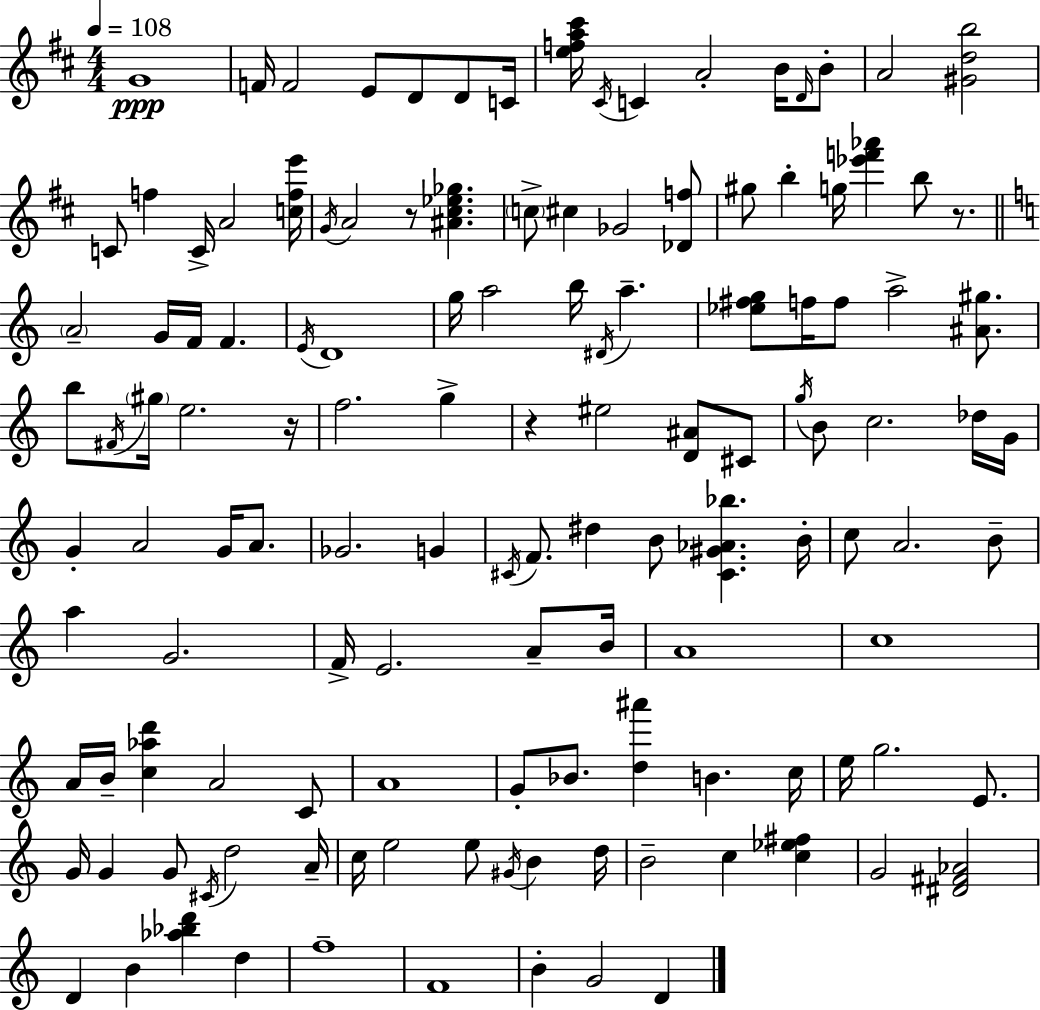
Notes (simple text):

G4/w F4/s F4/h E4/e D4/e D4/e C4/s [E5,F5,A5,C#6]/s {C#4/s} C4/q A4/h B4/s {D4/s} B4/e A4/h [G#4,D5,B5]/h C4/e F5/q C4/s A4/h [C5,F5,E6]/s {G4/s} A4/h R/e [A#4,C#5,Eb5,Gb5]/q. C5/e C#5/q Gb4/h [Db4,F5]/e G#5/e B5/q G5/s [Eb6,F6,Ab6]/q B5/e R/e. A4/h G4/s F4/s F4/q. {E4/s} D4/w G5/s A5/h B5/s {D#4/s} A5/q. [Eb5,F#5,G5]/e F5/s F5/e A5/h [A#4,G#5]/e. B5/e {F#4/s} G#5/s E5/h. R/s F5/h. G5/q R/q E#5/h [D4,A#4]/e C#4/e {G5/s} B4/e C5/h. Db5/s G4/s G4/q A4/h G4/s A4/e. Gb4/h. G4/q {C#4/s} F4/e. D#5/q B4/e [C#4,G#4,Ab4,Bb5]/q. B4/s C5/e A4/h. B4/e A5/q G4/h. F4/s E4/h. A4/e B4/s A4/w C5/w A4/s B4/s [C5,Ab5,D6]/q A4/h C4/e A4/w G4/e Bb4/e. [D5,A#6]/q B4/q. C5/s E5/s G5/h. E4/e. G4/s G4/q G4/e {C#4/s} D5/h A4/s C5/s E5/h E5/e {G#4/s} B4/q D5/s B4/h C5/q [C5,Eb5,F#5]/q G4/h [D#4,F#4,Ab4]/h D4/q B4/q [Ab5,Bb5,D6]/q D5/q F5/w F4/w B4/q G4/h D4/q